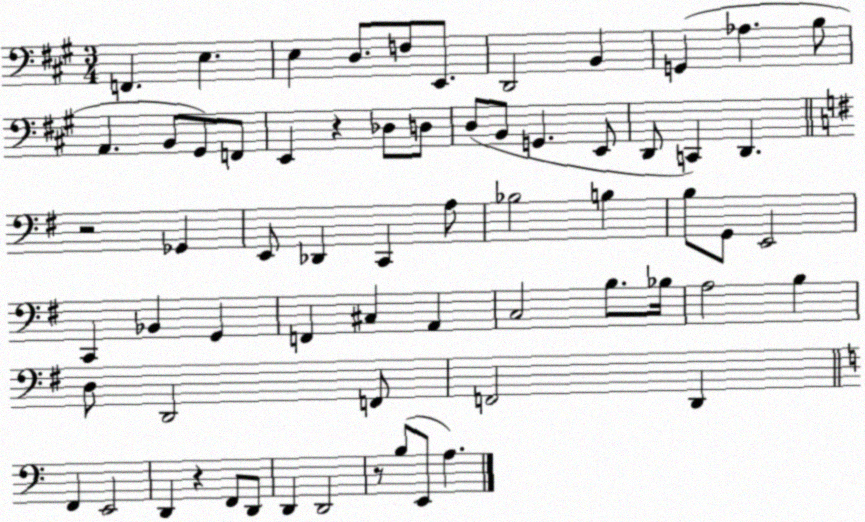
X:1
T:
M:3/4
L:1/8
K:A clef=bass
=F,,3 E,3 | E,2 D,3/2 =F, E,,3/2 | D,,4 B,,2 | (=G,,2 _A,3 B, |
A,,3 B,, G,,) =F,, | E,,2 z2 _D, =D, | (D, B,, =G,,3 E,, | D,, =C,,2) D,,3 ||
K:G clef=bass
z4 _G,,2 | E,, _D,,2 C,,2 A, | _B,4 =B,2 | B, G,, E,,4 |
C,,2 _B,,2 G,,2 | =F,,2 ^C,2 A,,2 | C,4 B,3/2 _B,/2 | A,4 B,2 |
D, D,,4 =F,, | =F,,4 D,,2 ||
K:Am clef=bass
F,,2 E,,4 | D,,2 z2 F,, D,, | D,,2 D,,4 | z (B, E,, A,3) |]